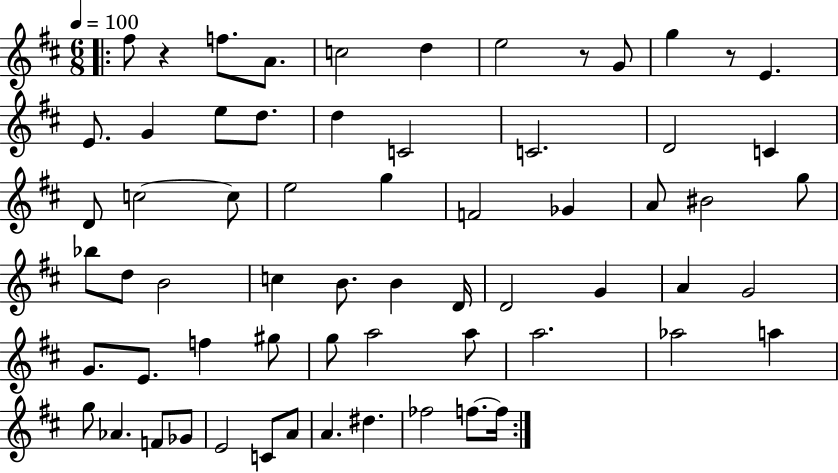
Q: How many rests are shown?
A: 3